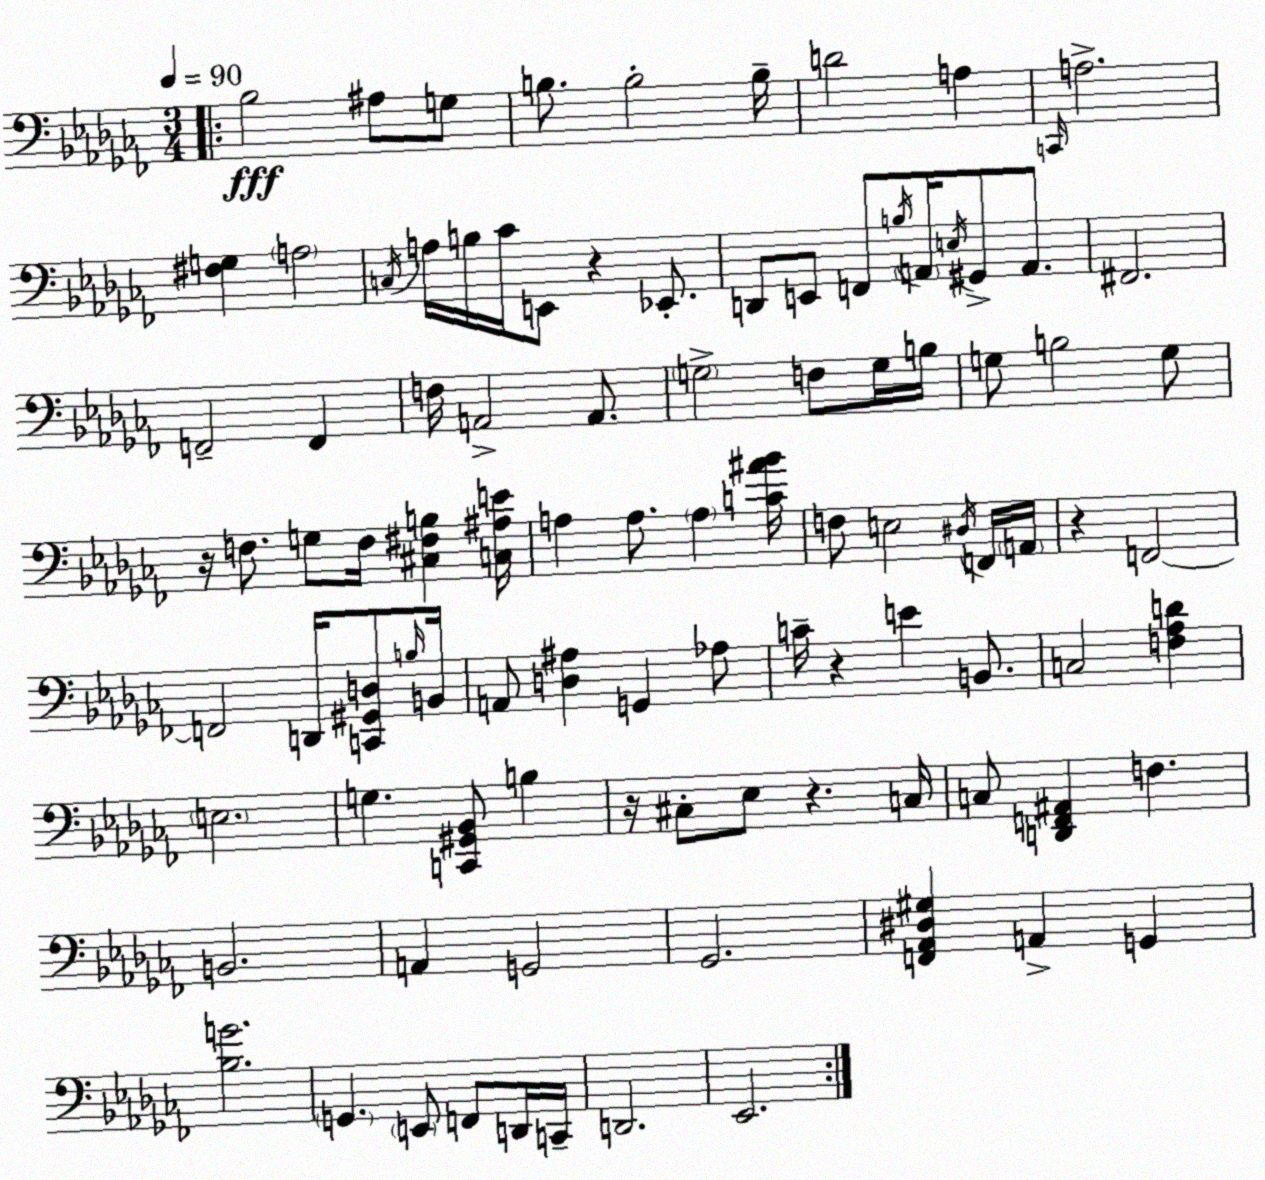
X:1
T:
M:3/4
L:1/8
Q:1/4=90
K:Abm clef=bass
|: !fff!B,4 ^A, =G, | =B,3/2 .=B,4 !tenuto!=B,/2 | =D4 =A,2 | {=C,,/2} !accent!=A,6 |
[^F,=G,]2 =A,4 | {/=C,/2} =A,/2 =B,/2 _C/2 =E,, z2 ._E,,3/2 | =D,, =E,, =F,, {/=B,/2} =A,,/2 {/=E,/2} !accent!^G,, =A,,3/2 | ^F,,6 |
!tenuto!=F,,4 =F,,2 | =F,/2 !accent!=A,,4 =A,,3/2 | !accent!=G,4 =F, =G,/2 =B,/2 | =G, =B,4 =G, |
z/2 =F,3/2 =G, =F,/2 [^C,^F,=B,]2 [=C,^A,=E]/2 | =A,2 =A,3/2 =A,2 [=C^AB]/2 | =F, =E,4 {/^D,/2} =F,,/2 =A,,/2 | z2 =F,,4- |
=F,,4 =D,,/2 [=C,,^G,,=D,] {=B,/2} =B,,/2 | =A,, [=D,^A,]2 =G,,2 _A, | !tenuto!=C/2 z2 =E2 =B,,3/2 | =C,4 [=F,A,=D]2 |
=E,6 | =G,3 [=C,,^G,,B,,] =B,2 | z/2 .^C, E, z3 =C,/2 | =C, [=D,,=F,,^A,,]2 =F,3 |
=B,,6 | =A,,2 =G,,4 | G,,6 | [=F,,A,,^D,^G,]2 !accent!=A,,2 =G,,2 |
[B,=G]6 | =G,,3 =E,, =F,, =D,,/2 !tenuto!=C,,/2 | =D,,6 | E,,6 :|